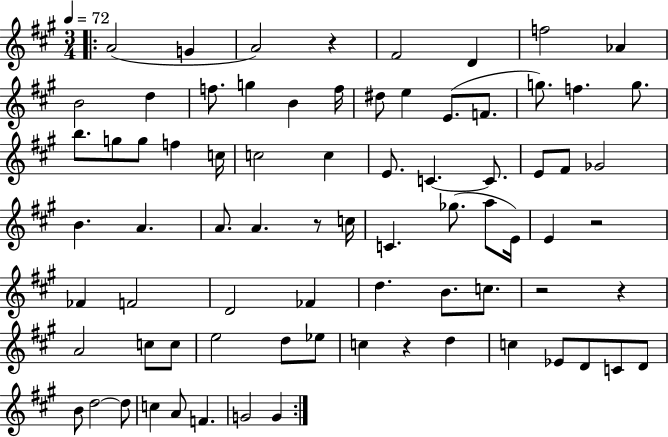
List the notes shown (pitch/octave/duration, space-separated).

A4/h G4/q A4/h R/q F#4/h D4/q F5/h Ab4/q B4/h D5/q F5/e. G5/q B4/q F5/s D#5/e E5/q E4/e. F4/e. G5/e. F5/q. G5/e. B5/e. G5/e G5/e F5/q C5/s C5/h C5/q E4/e. C4/q. C4/e. E4/e F#4/e Gb4/h B4/q. A4/q. A4/e. A4/q. R/e C5/s C4/q. Gb5/e. A5/e E4/s E4/q R/h Fb4/q F4/h D4/h Fb4/q D5/q. B4/e. C5/e. R/h R/q A4/h C5/e C5/e E5/h D5/e Eb5/e C5/q R/q D5/q C5/q Eb4/e D4/e C4/e D4/e B4/e D5/h D5/e C5/q A4/e F4/q. G4/h G4/q